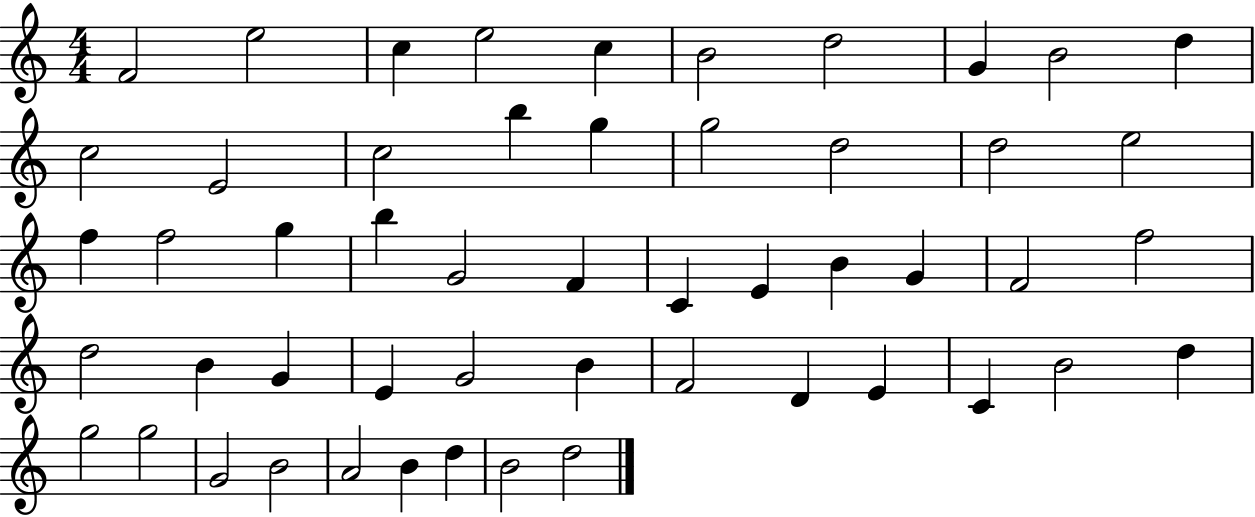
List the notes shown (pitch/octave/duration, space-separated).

F4/h E5/h C5/q E5/h C5/q B4/h D5/h G4/q B4/h D5/q C5/h E4/h C5/h B5/q G5/q G5/h D5/h D5/h E5/h F5/q F5/h G5/q B5/q G4/h F4/q C4/q E4/q B4/q G4/q F4/h F5/h D5/h B4/q G4/q E4/q G4/h B4/q F4/h D4/q E4/q C4/q B4/h D5/q G5/h G5/h G4/h B4/h A4/h B4/q D5/q B4/h D5/h